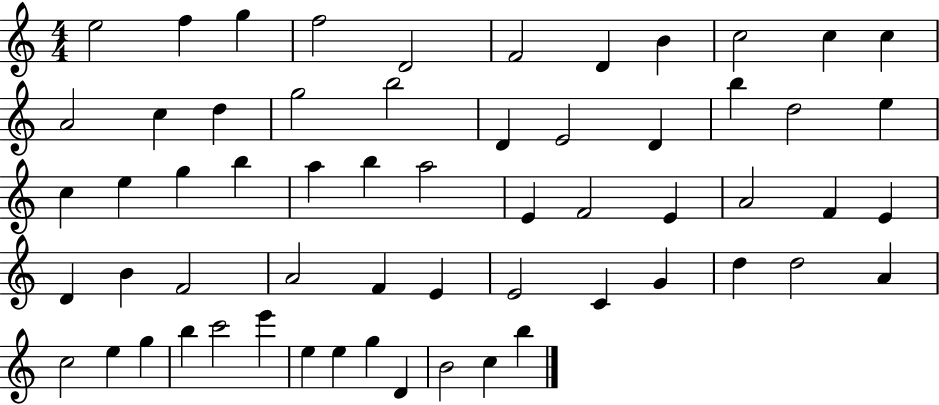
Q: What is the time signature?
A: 4/4